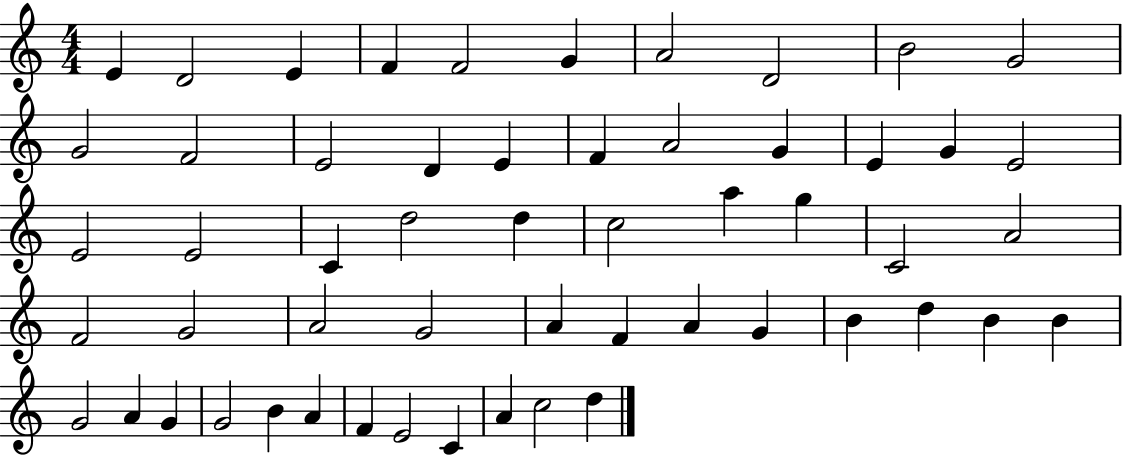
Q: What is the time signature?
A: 4/4